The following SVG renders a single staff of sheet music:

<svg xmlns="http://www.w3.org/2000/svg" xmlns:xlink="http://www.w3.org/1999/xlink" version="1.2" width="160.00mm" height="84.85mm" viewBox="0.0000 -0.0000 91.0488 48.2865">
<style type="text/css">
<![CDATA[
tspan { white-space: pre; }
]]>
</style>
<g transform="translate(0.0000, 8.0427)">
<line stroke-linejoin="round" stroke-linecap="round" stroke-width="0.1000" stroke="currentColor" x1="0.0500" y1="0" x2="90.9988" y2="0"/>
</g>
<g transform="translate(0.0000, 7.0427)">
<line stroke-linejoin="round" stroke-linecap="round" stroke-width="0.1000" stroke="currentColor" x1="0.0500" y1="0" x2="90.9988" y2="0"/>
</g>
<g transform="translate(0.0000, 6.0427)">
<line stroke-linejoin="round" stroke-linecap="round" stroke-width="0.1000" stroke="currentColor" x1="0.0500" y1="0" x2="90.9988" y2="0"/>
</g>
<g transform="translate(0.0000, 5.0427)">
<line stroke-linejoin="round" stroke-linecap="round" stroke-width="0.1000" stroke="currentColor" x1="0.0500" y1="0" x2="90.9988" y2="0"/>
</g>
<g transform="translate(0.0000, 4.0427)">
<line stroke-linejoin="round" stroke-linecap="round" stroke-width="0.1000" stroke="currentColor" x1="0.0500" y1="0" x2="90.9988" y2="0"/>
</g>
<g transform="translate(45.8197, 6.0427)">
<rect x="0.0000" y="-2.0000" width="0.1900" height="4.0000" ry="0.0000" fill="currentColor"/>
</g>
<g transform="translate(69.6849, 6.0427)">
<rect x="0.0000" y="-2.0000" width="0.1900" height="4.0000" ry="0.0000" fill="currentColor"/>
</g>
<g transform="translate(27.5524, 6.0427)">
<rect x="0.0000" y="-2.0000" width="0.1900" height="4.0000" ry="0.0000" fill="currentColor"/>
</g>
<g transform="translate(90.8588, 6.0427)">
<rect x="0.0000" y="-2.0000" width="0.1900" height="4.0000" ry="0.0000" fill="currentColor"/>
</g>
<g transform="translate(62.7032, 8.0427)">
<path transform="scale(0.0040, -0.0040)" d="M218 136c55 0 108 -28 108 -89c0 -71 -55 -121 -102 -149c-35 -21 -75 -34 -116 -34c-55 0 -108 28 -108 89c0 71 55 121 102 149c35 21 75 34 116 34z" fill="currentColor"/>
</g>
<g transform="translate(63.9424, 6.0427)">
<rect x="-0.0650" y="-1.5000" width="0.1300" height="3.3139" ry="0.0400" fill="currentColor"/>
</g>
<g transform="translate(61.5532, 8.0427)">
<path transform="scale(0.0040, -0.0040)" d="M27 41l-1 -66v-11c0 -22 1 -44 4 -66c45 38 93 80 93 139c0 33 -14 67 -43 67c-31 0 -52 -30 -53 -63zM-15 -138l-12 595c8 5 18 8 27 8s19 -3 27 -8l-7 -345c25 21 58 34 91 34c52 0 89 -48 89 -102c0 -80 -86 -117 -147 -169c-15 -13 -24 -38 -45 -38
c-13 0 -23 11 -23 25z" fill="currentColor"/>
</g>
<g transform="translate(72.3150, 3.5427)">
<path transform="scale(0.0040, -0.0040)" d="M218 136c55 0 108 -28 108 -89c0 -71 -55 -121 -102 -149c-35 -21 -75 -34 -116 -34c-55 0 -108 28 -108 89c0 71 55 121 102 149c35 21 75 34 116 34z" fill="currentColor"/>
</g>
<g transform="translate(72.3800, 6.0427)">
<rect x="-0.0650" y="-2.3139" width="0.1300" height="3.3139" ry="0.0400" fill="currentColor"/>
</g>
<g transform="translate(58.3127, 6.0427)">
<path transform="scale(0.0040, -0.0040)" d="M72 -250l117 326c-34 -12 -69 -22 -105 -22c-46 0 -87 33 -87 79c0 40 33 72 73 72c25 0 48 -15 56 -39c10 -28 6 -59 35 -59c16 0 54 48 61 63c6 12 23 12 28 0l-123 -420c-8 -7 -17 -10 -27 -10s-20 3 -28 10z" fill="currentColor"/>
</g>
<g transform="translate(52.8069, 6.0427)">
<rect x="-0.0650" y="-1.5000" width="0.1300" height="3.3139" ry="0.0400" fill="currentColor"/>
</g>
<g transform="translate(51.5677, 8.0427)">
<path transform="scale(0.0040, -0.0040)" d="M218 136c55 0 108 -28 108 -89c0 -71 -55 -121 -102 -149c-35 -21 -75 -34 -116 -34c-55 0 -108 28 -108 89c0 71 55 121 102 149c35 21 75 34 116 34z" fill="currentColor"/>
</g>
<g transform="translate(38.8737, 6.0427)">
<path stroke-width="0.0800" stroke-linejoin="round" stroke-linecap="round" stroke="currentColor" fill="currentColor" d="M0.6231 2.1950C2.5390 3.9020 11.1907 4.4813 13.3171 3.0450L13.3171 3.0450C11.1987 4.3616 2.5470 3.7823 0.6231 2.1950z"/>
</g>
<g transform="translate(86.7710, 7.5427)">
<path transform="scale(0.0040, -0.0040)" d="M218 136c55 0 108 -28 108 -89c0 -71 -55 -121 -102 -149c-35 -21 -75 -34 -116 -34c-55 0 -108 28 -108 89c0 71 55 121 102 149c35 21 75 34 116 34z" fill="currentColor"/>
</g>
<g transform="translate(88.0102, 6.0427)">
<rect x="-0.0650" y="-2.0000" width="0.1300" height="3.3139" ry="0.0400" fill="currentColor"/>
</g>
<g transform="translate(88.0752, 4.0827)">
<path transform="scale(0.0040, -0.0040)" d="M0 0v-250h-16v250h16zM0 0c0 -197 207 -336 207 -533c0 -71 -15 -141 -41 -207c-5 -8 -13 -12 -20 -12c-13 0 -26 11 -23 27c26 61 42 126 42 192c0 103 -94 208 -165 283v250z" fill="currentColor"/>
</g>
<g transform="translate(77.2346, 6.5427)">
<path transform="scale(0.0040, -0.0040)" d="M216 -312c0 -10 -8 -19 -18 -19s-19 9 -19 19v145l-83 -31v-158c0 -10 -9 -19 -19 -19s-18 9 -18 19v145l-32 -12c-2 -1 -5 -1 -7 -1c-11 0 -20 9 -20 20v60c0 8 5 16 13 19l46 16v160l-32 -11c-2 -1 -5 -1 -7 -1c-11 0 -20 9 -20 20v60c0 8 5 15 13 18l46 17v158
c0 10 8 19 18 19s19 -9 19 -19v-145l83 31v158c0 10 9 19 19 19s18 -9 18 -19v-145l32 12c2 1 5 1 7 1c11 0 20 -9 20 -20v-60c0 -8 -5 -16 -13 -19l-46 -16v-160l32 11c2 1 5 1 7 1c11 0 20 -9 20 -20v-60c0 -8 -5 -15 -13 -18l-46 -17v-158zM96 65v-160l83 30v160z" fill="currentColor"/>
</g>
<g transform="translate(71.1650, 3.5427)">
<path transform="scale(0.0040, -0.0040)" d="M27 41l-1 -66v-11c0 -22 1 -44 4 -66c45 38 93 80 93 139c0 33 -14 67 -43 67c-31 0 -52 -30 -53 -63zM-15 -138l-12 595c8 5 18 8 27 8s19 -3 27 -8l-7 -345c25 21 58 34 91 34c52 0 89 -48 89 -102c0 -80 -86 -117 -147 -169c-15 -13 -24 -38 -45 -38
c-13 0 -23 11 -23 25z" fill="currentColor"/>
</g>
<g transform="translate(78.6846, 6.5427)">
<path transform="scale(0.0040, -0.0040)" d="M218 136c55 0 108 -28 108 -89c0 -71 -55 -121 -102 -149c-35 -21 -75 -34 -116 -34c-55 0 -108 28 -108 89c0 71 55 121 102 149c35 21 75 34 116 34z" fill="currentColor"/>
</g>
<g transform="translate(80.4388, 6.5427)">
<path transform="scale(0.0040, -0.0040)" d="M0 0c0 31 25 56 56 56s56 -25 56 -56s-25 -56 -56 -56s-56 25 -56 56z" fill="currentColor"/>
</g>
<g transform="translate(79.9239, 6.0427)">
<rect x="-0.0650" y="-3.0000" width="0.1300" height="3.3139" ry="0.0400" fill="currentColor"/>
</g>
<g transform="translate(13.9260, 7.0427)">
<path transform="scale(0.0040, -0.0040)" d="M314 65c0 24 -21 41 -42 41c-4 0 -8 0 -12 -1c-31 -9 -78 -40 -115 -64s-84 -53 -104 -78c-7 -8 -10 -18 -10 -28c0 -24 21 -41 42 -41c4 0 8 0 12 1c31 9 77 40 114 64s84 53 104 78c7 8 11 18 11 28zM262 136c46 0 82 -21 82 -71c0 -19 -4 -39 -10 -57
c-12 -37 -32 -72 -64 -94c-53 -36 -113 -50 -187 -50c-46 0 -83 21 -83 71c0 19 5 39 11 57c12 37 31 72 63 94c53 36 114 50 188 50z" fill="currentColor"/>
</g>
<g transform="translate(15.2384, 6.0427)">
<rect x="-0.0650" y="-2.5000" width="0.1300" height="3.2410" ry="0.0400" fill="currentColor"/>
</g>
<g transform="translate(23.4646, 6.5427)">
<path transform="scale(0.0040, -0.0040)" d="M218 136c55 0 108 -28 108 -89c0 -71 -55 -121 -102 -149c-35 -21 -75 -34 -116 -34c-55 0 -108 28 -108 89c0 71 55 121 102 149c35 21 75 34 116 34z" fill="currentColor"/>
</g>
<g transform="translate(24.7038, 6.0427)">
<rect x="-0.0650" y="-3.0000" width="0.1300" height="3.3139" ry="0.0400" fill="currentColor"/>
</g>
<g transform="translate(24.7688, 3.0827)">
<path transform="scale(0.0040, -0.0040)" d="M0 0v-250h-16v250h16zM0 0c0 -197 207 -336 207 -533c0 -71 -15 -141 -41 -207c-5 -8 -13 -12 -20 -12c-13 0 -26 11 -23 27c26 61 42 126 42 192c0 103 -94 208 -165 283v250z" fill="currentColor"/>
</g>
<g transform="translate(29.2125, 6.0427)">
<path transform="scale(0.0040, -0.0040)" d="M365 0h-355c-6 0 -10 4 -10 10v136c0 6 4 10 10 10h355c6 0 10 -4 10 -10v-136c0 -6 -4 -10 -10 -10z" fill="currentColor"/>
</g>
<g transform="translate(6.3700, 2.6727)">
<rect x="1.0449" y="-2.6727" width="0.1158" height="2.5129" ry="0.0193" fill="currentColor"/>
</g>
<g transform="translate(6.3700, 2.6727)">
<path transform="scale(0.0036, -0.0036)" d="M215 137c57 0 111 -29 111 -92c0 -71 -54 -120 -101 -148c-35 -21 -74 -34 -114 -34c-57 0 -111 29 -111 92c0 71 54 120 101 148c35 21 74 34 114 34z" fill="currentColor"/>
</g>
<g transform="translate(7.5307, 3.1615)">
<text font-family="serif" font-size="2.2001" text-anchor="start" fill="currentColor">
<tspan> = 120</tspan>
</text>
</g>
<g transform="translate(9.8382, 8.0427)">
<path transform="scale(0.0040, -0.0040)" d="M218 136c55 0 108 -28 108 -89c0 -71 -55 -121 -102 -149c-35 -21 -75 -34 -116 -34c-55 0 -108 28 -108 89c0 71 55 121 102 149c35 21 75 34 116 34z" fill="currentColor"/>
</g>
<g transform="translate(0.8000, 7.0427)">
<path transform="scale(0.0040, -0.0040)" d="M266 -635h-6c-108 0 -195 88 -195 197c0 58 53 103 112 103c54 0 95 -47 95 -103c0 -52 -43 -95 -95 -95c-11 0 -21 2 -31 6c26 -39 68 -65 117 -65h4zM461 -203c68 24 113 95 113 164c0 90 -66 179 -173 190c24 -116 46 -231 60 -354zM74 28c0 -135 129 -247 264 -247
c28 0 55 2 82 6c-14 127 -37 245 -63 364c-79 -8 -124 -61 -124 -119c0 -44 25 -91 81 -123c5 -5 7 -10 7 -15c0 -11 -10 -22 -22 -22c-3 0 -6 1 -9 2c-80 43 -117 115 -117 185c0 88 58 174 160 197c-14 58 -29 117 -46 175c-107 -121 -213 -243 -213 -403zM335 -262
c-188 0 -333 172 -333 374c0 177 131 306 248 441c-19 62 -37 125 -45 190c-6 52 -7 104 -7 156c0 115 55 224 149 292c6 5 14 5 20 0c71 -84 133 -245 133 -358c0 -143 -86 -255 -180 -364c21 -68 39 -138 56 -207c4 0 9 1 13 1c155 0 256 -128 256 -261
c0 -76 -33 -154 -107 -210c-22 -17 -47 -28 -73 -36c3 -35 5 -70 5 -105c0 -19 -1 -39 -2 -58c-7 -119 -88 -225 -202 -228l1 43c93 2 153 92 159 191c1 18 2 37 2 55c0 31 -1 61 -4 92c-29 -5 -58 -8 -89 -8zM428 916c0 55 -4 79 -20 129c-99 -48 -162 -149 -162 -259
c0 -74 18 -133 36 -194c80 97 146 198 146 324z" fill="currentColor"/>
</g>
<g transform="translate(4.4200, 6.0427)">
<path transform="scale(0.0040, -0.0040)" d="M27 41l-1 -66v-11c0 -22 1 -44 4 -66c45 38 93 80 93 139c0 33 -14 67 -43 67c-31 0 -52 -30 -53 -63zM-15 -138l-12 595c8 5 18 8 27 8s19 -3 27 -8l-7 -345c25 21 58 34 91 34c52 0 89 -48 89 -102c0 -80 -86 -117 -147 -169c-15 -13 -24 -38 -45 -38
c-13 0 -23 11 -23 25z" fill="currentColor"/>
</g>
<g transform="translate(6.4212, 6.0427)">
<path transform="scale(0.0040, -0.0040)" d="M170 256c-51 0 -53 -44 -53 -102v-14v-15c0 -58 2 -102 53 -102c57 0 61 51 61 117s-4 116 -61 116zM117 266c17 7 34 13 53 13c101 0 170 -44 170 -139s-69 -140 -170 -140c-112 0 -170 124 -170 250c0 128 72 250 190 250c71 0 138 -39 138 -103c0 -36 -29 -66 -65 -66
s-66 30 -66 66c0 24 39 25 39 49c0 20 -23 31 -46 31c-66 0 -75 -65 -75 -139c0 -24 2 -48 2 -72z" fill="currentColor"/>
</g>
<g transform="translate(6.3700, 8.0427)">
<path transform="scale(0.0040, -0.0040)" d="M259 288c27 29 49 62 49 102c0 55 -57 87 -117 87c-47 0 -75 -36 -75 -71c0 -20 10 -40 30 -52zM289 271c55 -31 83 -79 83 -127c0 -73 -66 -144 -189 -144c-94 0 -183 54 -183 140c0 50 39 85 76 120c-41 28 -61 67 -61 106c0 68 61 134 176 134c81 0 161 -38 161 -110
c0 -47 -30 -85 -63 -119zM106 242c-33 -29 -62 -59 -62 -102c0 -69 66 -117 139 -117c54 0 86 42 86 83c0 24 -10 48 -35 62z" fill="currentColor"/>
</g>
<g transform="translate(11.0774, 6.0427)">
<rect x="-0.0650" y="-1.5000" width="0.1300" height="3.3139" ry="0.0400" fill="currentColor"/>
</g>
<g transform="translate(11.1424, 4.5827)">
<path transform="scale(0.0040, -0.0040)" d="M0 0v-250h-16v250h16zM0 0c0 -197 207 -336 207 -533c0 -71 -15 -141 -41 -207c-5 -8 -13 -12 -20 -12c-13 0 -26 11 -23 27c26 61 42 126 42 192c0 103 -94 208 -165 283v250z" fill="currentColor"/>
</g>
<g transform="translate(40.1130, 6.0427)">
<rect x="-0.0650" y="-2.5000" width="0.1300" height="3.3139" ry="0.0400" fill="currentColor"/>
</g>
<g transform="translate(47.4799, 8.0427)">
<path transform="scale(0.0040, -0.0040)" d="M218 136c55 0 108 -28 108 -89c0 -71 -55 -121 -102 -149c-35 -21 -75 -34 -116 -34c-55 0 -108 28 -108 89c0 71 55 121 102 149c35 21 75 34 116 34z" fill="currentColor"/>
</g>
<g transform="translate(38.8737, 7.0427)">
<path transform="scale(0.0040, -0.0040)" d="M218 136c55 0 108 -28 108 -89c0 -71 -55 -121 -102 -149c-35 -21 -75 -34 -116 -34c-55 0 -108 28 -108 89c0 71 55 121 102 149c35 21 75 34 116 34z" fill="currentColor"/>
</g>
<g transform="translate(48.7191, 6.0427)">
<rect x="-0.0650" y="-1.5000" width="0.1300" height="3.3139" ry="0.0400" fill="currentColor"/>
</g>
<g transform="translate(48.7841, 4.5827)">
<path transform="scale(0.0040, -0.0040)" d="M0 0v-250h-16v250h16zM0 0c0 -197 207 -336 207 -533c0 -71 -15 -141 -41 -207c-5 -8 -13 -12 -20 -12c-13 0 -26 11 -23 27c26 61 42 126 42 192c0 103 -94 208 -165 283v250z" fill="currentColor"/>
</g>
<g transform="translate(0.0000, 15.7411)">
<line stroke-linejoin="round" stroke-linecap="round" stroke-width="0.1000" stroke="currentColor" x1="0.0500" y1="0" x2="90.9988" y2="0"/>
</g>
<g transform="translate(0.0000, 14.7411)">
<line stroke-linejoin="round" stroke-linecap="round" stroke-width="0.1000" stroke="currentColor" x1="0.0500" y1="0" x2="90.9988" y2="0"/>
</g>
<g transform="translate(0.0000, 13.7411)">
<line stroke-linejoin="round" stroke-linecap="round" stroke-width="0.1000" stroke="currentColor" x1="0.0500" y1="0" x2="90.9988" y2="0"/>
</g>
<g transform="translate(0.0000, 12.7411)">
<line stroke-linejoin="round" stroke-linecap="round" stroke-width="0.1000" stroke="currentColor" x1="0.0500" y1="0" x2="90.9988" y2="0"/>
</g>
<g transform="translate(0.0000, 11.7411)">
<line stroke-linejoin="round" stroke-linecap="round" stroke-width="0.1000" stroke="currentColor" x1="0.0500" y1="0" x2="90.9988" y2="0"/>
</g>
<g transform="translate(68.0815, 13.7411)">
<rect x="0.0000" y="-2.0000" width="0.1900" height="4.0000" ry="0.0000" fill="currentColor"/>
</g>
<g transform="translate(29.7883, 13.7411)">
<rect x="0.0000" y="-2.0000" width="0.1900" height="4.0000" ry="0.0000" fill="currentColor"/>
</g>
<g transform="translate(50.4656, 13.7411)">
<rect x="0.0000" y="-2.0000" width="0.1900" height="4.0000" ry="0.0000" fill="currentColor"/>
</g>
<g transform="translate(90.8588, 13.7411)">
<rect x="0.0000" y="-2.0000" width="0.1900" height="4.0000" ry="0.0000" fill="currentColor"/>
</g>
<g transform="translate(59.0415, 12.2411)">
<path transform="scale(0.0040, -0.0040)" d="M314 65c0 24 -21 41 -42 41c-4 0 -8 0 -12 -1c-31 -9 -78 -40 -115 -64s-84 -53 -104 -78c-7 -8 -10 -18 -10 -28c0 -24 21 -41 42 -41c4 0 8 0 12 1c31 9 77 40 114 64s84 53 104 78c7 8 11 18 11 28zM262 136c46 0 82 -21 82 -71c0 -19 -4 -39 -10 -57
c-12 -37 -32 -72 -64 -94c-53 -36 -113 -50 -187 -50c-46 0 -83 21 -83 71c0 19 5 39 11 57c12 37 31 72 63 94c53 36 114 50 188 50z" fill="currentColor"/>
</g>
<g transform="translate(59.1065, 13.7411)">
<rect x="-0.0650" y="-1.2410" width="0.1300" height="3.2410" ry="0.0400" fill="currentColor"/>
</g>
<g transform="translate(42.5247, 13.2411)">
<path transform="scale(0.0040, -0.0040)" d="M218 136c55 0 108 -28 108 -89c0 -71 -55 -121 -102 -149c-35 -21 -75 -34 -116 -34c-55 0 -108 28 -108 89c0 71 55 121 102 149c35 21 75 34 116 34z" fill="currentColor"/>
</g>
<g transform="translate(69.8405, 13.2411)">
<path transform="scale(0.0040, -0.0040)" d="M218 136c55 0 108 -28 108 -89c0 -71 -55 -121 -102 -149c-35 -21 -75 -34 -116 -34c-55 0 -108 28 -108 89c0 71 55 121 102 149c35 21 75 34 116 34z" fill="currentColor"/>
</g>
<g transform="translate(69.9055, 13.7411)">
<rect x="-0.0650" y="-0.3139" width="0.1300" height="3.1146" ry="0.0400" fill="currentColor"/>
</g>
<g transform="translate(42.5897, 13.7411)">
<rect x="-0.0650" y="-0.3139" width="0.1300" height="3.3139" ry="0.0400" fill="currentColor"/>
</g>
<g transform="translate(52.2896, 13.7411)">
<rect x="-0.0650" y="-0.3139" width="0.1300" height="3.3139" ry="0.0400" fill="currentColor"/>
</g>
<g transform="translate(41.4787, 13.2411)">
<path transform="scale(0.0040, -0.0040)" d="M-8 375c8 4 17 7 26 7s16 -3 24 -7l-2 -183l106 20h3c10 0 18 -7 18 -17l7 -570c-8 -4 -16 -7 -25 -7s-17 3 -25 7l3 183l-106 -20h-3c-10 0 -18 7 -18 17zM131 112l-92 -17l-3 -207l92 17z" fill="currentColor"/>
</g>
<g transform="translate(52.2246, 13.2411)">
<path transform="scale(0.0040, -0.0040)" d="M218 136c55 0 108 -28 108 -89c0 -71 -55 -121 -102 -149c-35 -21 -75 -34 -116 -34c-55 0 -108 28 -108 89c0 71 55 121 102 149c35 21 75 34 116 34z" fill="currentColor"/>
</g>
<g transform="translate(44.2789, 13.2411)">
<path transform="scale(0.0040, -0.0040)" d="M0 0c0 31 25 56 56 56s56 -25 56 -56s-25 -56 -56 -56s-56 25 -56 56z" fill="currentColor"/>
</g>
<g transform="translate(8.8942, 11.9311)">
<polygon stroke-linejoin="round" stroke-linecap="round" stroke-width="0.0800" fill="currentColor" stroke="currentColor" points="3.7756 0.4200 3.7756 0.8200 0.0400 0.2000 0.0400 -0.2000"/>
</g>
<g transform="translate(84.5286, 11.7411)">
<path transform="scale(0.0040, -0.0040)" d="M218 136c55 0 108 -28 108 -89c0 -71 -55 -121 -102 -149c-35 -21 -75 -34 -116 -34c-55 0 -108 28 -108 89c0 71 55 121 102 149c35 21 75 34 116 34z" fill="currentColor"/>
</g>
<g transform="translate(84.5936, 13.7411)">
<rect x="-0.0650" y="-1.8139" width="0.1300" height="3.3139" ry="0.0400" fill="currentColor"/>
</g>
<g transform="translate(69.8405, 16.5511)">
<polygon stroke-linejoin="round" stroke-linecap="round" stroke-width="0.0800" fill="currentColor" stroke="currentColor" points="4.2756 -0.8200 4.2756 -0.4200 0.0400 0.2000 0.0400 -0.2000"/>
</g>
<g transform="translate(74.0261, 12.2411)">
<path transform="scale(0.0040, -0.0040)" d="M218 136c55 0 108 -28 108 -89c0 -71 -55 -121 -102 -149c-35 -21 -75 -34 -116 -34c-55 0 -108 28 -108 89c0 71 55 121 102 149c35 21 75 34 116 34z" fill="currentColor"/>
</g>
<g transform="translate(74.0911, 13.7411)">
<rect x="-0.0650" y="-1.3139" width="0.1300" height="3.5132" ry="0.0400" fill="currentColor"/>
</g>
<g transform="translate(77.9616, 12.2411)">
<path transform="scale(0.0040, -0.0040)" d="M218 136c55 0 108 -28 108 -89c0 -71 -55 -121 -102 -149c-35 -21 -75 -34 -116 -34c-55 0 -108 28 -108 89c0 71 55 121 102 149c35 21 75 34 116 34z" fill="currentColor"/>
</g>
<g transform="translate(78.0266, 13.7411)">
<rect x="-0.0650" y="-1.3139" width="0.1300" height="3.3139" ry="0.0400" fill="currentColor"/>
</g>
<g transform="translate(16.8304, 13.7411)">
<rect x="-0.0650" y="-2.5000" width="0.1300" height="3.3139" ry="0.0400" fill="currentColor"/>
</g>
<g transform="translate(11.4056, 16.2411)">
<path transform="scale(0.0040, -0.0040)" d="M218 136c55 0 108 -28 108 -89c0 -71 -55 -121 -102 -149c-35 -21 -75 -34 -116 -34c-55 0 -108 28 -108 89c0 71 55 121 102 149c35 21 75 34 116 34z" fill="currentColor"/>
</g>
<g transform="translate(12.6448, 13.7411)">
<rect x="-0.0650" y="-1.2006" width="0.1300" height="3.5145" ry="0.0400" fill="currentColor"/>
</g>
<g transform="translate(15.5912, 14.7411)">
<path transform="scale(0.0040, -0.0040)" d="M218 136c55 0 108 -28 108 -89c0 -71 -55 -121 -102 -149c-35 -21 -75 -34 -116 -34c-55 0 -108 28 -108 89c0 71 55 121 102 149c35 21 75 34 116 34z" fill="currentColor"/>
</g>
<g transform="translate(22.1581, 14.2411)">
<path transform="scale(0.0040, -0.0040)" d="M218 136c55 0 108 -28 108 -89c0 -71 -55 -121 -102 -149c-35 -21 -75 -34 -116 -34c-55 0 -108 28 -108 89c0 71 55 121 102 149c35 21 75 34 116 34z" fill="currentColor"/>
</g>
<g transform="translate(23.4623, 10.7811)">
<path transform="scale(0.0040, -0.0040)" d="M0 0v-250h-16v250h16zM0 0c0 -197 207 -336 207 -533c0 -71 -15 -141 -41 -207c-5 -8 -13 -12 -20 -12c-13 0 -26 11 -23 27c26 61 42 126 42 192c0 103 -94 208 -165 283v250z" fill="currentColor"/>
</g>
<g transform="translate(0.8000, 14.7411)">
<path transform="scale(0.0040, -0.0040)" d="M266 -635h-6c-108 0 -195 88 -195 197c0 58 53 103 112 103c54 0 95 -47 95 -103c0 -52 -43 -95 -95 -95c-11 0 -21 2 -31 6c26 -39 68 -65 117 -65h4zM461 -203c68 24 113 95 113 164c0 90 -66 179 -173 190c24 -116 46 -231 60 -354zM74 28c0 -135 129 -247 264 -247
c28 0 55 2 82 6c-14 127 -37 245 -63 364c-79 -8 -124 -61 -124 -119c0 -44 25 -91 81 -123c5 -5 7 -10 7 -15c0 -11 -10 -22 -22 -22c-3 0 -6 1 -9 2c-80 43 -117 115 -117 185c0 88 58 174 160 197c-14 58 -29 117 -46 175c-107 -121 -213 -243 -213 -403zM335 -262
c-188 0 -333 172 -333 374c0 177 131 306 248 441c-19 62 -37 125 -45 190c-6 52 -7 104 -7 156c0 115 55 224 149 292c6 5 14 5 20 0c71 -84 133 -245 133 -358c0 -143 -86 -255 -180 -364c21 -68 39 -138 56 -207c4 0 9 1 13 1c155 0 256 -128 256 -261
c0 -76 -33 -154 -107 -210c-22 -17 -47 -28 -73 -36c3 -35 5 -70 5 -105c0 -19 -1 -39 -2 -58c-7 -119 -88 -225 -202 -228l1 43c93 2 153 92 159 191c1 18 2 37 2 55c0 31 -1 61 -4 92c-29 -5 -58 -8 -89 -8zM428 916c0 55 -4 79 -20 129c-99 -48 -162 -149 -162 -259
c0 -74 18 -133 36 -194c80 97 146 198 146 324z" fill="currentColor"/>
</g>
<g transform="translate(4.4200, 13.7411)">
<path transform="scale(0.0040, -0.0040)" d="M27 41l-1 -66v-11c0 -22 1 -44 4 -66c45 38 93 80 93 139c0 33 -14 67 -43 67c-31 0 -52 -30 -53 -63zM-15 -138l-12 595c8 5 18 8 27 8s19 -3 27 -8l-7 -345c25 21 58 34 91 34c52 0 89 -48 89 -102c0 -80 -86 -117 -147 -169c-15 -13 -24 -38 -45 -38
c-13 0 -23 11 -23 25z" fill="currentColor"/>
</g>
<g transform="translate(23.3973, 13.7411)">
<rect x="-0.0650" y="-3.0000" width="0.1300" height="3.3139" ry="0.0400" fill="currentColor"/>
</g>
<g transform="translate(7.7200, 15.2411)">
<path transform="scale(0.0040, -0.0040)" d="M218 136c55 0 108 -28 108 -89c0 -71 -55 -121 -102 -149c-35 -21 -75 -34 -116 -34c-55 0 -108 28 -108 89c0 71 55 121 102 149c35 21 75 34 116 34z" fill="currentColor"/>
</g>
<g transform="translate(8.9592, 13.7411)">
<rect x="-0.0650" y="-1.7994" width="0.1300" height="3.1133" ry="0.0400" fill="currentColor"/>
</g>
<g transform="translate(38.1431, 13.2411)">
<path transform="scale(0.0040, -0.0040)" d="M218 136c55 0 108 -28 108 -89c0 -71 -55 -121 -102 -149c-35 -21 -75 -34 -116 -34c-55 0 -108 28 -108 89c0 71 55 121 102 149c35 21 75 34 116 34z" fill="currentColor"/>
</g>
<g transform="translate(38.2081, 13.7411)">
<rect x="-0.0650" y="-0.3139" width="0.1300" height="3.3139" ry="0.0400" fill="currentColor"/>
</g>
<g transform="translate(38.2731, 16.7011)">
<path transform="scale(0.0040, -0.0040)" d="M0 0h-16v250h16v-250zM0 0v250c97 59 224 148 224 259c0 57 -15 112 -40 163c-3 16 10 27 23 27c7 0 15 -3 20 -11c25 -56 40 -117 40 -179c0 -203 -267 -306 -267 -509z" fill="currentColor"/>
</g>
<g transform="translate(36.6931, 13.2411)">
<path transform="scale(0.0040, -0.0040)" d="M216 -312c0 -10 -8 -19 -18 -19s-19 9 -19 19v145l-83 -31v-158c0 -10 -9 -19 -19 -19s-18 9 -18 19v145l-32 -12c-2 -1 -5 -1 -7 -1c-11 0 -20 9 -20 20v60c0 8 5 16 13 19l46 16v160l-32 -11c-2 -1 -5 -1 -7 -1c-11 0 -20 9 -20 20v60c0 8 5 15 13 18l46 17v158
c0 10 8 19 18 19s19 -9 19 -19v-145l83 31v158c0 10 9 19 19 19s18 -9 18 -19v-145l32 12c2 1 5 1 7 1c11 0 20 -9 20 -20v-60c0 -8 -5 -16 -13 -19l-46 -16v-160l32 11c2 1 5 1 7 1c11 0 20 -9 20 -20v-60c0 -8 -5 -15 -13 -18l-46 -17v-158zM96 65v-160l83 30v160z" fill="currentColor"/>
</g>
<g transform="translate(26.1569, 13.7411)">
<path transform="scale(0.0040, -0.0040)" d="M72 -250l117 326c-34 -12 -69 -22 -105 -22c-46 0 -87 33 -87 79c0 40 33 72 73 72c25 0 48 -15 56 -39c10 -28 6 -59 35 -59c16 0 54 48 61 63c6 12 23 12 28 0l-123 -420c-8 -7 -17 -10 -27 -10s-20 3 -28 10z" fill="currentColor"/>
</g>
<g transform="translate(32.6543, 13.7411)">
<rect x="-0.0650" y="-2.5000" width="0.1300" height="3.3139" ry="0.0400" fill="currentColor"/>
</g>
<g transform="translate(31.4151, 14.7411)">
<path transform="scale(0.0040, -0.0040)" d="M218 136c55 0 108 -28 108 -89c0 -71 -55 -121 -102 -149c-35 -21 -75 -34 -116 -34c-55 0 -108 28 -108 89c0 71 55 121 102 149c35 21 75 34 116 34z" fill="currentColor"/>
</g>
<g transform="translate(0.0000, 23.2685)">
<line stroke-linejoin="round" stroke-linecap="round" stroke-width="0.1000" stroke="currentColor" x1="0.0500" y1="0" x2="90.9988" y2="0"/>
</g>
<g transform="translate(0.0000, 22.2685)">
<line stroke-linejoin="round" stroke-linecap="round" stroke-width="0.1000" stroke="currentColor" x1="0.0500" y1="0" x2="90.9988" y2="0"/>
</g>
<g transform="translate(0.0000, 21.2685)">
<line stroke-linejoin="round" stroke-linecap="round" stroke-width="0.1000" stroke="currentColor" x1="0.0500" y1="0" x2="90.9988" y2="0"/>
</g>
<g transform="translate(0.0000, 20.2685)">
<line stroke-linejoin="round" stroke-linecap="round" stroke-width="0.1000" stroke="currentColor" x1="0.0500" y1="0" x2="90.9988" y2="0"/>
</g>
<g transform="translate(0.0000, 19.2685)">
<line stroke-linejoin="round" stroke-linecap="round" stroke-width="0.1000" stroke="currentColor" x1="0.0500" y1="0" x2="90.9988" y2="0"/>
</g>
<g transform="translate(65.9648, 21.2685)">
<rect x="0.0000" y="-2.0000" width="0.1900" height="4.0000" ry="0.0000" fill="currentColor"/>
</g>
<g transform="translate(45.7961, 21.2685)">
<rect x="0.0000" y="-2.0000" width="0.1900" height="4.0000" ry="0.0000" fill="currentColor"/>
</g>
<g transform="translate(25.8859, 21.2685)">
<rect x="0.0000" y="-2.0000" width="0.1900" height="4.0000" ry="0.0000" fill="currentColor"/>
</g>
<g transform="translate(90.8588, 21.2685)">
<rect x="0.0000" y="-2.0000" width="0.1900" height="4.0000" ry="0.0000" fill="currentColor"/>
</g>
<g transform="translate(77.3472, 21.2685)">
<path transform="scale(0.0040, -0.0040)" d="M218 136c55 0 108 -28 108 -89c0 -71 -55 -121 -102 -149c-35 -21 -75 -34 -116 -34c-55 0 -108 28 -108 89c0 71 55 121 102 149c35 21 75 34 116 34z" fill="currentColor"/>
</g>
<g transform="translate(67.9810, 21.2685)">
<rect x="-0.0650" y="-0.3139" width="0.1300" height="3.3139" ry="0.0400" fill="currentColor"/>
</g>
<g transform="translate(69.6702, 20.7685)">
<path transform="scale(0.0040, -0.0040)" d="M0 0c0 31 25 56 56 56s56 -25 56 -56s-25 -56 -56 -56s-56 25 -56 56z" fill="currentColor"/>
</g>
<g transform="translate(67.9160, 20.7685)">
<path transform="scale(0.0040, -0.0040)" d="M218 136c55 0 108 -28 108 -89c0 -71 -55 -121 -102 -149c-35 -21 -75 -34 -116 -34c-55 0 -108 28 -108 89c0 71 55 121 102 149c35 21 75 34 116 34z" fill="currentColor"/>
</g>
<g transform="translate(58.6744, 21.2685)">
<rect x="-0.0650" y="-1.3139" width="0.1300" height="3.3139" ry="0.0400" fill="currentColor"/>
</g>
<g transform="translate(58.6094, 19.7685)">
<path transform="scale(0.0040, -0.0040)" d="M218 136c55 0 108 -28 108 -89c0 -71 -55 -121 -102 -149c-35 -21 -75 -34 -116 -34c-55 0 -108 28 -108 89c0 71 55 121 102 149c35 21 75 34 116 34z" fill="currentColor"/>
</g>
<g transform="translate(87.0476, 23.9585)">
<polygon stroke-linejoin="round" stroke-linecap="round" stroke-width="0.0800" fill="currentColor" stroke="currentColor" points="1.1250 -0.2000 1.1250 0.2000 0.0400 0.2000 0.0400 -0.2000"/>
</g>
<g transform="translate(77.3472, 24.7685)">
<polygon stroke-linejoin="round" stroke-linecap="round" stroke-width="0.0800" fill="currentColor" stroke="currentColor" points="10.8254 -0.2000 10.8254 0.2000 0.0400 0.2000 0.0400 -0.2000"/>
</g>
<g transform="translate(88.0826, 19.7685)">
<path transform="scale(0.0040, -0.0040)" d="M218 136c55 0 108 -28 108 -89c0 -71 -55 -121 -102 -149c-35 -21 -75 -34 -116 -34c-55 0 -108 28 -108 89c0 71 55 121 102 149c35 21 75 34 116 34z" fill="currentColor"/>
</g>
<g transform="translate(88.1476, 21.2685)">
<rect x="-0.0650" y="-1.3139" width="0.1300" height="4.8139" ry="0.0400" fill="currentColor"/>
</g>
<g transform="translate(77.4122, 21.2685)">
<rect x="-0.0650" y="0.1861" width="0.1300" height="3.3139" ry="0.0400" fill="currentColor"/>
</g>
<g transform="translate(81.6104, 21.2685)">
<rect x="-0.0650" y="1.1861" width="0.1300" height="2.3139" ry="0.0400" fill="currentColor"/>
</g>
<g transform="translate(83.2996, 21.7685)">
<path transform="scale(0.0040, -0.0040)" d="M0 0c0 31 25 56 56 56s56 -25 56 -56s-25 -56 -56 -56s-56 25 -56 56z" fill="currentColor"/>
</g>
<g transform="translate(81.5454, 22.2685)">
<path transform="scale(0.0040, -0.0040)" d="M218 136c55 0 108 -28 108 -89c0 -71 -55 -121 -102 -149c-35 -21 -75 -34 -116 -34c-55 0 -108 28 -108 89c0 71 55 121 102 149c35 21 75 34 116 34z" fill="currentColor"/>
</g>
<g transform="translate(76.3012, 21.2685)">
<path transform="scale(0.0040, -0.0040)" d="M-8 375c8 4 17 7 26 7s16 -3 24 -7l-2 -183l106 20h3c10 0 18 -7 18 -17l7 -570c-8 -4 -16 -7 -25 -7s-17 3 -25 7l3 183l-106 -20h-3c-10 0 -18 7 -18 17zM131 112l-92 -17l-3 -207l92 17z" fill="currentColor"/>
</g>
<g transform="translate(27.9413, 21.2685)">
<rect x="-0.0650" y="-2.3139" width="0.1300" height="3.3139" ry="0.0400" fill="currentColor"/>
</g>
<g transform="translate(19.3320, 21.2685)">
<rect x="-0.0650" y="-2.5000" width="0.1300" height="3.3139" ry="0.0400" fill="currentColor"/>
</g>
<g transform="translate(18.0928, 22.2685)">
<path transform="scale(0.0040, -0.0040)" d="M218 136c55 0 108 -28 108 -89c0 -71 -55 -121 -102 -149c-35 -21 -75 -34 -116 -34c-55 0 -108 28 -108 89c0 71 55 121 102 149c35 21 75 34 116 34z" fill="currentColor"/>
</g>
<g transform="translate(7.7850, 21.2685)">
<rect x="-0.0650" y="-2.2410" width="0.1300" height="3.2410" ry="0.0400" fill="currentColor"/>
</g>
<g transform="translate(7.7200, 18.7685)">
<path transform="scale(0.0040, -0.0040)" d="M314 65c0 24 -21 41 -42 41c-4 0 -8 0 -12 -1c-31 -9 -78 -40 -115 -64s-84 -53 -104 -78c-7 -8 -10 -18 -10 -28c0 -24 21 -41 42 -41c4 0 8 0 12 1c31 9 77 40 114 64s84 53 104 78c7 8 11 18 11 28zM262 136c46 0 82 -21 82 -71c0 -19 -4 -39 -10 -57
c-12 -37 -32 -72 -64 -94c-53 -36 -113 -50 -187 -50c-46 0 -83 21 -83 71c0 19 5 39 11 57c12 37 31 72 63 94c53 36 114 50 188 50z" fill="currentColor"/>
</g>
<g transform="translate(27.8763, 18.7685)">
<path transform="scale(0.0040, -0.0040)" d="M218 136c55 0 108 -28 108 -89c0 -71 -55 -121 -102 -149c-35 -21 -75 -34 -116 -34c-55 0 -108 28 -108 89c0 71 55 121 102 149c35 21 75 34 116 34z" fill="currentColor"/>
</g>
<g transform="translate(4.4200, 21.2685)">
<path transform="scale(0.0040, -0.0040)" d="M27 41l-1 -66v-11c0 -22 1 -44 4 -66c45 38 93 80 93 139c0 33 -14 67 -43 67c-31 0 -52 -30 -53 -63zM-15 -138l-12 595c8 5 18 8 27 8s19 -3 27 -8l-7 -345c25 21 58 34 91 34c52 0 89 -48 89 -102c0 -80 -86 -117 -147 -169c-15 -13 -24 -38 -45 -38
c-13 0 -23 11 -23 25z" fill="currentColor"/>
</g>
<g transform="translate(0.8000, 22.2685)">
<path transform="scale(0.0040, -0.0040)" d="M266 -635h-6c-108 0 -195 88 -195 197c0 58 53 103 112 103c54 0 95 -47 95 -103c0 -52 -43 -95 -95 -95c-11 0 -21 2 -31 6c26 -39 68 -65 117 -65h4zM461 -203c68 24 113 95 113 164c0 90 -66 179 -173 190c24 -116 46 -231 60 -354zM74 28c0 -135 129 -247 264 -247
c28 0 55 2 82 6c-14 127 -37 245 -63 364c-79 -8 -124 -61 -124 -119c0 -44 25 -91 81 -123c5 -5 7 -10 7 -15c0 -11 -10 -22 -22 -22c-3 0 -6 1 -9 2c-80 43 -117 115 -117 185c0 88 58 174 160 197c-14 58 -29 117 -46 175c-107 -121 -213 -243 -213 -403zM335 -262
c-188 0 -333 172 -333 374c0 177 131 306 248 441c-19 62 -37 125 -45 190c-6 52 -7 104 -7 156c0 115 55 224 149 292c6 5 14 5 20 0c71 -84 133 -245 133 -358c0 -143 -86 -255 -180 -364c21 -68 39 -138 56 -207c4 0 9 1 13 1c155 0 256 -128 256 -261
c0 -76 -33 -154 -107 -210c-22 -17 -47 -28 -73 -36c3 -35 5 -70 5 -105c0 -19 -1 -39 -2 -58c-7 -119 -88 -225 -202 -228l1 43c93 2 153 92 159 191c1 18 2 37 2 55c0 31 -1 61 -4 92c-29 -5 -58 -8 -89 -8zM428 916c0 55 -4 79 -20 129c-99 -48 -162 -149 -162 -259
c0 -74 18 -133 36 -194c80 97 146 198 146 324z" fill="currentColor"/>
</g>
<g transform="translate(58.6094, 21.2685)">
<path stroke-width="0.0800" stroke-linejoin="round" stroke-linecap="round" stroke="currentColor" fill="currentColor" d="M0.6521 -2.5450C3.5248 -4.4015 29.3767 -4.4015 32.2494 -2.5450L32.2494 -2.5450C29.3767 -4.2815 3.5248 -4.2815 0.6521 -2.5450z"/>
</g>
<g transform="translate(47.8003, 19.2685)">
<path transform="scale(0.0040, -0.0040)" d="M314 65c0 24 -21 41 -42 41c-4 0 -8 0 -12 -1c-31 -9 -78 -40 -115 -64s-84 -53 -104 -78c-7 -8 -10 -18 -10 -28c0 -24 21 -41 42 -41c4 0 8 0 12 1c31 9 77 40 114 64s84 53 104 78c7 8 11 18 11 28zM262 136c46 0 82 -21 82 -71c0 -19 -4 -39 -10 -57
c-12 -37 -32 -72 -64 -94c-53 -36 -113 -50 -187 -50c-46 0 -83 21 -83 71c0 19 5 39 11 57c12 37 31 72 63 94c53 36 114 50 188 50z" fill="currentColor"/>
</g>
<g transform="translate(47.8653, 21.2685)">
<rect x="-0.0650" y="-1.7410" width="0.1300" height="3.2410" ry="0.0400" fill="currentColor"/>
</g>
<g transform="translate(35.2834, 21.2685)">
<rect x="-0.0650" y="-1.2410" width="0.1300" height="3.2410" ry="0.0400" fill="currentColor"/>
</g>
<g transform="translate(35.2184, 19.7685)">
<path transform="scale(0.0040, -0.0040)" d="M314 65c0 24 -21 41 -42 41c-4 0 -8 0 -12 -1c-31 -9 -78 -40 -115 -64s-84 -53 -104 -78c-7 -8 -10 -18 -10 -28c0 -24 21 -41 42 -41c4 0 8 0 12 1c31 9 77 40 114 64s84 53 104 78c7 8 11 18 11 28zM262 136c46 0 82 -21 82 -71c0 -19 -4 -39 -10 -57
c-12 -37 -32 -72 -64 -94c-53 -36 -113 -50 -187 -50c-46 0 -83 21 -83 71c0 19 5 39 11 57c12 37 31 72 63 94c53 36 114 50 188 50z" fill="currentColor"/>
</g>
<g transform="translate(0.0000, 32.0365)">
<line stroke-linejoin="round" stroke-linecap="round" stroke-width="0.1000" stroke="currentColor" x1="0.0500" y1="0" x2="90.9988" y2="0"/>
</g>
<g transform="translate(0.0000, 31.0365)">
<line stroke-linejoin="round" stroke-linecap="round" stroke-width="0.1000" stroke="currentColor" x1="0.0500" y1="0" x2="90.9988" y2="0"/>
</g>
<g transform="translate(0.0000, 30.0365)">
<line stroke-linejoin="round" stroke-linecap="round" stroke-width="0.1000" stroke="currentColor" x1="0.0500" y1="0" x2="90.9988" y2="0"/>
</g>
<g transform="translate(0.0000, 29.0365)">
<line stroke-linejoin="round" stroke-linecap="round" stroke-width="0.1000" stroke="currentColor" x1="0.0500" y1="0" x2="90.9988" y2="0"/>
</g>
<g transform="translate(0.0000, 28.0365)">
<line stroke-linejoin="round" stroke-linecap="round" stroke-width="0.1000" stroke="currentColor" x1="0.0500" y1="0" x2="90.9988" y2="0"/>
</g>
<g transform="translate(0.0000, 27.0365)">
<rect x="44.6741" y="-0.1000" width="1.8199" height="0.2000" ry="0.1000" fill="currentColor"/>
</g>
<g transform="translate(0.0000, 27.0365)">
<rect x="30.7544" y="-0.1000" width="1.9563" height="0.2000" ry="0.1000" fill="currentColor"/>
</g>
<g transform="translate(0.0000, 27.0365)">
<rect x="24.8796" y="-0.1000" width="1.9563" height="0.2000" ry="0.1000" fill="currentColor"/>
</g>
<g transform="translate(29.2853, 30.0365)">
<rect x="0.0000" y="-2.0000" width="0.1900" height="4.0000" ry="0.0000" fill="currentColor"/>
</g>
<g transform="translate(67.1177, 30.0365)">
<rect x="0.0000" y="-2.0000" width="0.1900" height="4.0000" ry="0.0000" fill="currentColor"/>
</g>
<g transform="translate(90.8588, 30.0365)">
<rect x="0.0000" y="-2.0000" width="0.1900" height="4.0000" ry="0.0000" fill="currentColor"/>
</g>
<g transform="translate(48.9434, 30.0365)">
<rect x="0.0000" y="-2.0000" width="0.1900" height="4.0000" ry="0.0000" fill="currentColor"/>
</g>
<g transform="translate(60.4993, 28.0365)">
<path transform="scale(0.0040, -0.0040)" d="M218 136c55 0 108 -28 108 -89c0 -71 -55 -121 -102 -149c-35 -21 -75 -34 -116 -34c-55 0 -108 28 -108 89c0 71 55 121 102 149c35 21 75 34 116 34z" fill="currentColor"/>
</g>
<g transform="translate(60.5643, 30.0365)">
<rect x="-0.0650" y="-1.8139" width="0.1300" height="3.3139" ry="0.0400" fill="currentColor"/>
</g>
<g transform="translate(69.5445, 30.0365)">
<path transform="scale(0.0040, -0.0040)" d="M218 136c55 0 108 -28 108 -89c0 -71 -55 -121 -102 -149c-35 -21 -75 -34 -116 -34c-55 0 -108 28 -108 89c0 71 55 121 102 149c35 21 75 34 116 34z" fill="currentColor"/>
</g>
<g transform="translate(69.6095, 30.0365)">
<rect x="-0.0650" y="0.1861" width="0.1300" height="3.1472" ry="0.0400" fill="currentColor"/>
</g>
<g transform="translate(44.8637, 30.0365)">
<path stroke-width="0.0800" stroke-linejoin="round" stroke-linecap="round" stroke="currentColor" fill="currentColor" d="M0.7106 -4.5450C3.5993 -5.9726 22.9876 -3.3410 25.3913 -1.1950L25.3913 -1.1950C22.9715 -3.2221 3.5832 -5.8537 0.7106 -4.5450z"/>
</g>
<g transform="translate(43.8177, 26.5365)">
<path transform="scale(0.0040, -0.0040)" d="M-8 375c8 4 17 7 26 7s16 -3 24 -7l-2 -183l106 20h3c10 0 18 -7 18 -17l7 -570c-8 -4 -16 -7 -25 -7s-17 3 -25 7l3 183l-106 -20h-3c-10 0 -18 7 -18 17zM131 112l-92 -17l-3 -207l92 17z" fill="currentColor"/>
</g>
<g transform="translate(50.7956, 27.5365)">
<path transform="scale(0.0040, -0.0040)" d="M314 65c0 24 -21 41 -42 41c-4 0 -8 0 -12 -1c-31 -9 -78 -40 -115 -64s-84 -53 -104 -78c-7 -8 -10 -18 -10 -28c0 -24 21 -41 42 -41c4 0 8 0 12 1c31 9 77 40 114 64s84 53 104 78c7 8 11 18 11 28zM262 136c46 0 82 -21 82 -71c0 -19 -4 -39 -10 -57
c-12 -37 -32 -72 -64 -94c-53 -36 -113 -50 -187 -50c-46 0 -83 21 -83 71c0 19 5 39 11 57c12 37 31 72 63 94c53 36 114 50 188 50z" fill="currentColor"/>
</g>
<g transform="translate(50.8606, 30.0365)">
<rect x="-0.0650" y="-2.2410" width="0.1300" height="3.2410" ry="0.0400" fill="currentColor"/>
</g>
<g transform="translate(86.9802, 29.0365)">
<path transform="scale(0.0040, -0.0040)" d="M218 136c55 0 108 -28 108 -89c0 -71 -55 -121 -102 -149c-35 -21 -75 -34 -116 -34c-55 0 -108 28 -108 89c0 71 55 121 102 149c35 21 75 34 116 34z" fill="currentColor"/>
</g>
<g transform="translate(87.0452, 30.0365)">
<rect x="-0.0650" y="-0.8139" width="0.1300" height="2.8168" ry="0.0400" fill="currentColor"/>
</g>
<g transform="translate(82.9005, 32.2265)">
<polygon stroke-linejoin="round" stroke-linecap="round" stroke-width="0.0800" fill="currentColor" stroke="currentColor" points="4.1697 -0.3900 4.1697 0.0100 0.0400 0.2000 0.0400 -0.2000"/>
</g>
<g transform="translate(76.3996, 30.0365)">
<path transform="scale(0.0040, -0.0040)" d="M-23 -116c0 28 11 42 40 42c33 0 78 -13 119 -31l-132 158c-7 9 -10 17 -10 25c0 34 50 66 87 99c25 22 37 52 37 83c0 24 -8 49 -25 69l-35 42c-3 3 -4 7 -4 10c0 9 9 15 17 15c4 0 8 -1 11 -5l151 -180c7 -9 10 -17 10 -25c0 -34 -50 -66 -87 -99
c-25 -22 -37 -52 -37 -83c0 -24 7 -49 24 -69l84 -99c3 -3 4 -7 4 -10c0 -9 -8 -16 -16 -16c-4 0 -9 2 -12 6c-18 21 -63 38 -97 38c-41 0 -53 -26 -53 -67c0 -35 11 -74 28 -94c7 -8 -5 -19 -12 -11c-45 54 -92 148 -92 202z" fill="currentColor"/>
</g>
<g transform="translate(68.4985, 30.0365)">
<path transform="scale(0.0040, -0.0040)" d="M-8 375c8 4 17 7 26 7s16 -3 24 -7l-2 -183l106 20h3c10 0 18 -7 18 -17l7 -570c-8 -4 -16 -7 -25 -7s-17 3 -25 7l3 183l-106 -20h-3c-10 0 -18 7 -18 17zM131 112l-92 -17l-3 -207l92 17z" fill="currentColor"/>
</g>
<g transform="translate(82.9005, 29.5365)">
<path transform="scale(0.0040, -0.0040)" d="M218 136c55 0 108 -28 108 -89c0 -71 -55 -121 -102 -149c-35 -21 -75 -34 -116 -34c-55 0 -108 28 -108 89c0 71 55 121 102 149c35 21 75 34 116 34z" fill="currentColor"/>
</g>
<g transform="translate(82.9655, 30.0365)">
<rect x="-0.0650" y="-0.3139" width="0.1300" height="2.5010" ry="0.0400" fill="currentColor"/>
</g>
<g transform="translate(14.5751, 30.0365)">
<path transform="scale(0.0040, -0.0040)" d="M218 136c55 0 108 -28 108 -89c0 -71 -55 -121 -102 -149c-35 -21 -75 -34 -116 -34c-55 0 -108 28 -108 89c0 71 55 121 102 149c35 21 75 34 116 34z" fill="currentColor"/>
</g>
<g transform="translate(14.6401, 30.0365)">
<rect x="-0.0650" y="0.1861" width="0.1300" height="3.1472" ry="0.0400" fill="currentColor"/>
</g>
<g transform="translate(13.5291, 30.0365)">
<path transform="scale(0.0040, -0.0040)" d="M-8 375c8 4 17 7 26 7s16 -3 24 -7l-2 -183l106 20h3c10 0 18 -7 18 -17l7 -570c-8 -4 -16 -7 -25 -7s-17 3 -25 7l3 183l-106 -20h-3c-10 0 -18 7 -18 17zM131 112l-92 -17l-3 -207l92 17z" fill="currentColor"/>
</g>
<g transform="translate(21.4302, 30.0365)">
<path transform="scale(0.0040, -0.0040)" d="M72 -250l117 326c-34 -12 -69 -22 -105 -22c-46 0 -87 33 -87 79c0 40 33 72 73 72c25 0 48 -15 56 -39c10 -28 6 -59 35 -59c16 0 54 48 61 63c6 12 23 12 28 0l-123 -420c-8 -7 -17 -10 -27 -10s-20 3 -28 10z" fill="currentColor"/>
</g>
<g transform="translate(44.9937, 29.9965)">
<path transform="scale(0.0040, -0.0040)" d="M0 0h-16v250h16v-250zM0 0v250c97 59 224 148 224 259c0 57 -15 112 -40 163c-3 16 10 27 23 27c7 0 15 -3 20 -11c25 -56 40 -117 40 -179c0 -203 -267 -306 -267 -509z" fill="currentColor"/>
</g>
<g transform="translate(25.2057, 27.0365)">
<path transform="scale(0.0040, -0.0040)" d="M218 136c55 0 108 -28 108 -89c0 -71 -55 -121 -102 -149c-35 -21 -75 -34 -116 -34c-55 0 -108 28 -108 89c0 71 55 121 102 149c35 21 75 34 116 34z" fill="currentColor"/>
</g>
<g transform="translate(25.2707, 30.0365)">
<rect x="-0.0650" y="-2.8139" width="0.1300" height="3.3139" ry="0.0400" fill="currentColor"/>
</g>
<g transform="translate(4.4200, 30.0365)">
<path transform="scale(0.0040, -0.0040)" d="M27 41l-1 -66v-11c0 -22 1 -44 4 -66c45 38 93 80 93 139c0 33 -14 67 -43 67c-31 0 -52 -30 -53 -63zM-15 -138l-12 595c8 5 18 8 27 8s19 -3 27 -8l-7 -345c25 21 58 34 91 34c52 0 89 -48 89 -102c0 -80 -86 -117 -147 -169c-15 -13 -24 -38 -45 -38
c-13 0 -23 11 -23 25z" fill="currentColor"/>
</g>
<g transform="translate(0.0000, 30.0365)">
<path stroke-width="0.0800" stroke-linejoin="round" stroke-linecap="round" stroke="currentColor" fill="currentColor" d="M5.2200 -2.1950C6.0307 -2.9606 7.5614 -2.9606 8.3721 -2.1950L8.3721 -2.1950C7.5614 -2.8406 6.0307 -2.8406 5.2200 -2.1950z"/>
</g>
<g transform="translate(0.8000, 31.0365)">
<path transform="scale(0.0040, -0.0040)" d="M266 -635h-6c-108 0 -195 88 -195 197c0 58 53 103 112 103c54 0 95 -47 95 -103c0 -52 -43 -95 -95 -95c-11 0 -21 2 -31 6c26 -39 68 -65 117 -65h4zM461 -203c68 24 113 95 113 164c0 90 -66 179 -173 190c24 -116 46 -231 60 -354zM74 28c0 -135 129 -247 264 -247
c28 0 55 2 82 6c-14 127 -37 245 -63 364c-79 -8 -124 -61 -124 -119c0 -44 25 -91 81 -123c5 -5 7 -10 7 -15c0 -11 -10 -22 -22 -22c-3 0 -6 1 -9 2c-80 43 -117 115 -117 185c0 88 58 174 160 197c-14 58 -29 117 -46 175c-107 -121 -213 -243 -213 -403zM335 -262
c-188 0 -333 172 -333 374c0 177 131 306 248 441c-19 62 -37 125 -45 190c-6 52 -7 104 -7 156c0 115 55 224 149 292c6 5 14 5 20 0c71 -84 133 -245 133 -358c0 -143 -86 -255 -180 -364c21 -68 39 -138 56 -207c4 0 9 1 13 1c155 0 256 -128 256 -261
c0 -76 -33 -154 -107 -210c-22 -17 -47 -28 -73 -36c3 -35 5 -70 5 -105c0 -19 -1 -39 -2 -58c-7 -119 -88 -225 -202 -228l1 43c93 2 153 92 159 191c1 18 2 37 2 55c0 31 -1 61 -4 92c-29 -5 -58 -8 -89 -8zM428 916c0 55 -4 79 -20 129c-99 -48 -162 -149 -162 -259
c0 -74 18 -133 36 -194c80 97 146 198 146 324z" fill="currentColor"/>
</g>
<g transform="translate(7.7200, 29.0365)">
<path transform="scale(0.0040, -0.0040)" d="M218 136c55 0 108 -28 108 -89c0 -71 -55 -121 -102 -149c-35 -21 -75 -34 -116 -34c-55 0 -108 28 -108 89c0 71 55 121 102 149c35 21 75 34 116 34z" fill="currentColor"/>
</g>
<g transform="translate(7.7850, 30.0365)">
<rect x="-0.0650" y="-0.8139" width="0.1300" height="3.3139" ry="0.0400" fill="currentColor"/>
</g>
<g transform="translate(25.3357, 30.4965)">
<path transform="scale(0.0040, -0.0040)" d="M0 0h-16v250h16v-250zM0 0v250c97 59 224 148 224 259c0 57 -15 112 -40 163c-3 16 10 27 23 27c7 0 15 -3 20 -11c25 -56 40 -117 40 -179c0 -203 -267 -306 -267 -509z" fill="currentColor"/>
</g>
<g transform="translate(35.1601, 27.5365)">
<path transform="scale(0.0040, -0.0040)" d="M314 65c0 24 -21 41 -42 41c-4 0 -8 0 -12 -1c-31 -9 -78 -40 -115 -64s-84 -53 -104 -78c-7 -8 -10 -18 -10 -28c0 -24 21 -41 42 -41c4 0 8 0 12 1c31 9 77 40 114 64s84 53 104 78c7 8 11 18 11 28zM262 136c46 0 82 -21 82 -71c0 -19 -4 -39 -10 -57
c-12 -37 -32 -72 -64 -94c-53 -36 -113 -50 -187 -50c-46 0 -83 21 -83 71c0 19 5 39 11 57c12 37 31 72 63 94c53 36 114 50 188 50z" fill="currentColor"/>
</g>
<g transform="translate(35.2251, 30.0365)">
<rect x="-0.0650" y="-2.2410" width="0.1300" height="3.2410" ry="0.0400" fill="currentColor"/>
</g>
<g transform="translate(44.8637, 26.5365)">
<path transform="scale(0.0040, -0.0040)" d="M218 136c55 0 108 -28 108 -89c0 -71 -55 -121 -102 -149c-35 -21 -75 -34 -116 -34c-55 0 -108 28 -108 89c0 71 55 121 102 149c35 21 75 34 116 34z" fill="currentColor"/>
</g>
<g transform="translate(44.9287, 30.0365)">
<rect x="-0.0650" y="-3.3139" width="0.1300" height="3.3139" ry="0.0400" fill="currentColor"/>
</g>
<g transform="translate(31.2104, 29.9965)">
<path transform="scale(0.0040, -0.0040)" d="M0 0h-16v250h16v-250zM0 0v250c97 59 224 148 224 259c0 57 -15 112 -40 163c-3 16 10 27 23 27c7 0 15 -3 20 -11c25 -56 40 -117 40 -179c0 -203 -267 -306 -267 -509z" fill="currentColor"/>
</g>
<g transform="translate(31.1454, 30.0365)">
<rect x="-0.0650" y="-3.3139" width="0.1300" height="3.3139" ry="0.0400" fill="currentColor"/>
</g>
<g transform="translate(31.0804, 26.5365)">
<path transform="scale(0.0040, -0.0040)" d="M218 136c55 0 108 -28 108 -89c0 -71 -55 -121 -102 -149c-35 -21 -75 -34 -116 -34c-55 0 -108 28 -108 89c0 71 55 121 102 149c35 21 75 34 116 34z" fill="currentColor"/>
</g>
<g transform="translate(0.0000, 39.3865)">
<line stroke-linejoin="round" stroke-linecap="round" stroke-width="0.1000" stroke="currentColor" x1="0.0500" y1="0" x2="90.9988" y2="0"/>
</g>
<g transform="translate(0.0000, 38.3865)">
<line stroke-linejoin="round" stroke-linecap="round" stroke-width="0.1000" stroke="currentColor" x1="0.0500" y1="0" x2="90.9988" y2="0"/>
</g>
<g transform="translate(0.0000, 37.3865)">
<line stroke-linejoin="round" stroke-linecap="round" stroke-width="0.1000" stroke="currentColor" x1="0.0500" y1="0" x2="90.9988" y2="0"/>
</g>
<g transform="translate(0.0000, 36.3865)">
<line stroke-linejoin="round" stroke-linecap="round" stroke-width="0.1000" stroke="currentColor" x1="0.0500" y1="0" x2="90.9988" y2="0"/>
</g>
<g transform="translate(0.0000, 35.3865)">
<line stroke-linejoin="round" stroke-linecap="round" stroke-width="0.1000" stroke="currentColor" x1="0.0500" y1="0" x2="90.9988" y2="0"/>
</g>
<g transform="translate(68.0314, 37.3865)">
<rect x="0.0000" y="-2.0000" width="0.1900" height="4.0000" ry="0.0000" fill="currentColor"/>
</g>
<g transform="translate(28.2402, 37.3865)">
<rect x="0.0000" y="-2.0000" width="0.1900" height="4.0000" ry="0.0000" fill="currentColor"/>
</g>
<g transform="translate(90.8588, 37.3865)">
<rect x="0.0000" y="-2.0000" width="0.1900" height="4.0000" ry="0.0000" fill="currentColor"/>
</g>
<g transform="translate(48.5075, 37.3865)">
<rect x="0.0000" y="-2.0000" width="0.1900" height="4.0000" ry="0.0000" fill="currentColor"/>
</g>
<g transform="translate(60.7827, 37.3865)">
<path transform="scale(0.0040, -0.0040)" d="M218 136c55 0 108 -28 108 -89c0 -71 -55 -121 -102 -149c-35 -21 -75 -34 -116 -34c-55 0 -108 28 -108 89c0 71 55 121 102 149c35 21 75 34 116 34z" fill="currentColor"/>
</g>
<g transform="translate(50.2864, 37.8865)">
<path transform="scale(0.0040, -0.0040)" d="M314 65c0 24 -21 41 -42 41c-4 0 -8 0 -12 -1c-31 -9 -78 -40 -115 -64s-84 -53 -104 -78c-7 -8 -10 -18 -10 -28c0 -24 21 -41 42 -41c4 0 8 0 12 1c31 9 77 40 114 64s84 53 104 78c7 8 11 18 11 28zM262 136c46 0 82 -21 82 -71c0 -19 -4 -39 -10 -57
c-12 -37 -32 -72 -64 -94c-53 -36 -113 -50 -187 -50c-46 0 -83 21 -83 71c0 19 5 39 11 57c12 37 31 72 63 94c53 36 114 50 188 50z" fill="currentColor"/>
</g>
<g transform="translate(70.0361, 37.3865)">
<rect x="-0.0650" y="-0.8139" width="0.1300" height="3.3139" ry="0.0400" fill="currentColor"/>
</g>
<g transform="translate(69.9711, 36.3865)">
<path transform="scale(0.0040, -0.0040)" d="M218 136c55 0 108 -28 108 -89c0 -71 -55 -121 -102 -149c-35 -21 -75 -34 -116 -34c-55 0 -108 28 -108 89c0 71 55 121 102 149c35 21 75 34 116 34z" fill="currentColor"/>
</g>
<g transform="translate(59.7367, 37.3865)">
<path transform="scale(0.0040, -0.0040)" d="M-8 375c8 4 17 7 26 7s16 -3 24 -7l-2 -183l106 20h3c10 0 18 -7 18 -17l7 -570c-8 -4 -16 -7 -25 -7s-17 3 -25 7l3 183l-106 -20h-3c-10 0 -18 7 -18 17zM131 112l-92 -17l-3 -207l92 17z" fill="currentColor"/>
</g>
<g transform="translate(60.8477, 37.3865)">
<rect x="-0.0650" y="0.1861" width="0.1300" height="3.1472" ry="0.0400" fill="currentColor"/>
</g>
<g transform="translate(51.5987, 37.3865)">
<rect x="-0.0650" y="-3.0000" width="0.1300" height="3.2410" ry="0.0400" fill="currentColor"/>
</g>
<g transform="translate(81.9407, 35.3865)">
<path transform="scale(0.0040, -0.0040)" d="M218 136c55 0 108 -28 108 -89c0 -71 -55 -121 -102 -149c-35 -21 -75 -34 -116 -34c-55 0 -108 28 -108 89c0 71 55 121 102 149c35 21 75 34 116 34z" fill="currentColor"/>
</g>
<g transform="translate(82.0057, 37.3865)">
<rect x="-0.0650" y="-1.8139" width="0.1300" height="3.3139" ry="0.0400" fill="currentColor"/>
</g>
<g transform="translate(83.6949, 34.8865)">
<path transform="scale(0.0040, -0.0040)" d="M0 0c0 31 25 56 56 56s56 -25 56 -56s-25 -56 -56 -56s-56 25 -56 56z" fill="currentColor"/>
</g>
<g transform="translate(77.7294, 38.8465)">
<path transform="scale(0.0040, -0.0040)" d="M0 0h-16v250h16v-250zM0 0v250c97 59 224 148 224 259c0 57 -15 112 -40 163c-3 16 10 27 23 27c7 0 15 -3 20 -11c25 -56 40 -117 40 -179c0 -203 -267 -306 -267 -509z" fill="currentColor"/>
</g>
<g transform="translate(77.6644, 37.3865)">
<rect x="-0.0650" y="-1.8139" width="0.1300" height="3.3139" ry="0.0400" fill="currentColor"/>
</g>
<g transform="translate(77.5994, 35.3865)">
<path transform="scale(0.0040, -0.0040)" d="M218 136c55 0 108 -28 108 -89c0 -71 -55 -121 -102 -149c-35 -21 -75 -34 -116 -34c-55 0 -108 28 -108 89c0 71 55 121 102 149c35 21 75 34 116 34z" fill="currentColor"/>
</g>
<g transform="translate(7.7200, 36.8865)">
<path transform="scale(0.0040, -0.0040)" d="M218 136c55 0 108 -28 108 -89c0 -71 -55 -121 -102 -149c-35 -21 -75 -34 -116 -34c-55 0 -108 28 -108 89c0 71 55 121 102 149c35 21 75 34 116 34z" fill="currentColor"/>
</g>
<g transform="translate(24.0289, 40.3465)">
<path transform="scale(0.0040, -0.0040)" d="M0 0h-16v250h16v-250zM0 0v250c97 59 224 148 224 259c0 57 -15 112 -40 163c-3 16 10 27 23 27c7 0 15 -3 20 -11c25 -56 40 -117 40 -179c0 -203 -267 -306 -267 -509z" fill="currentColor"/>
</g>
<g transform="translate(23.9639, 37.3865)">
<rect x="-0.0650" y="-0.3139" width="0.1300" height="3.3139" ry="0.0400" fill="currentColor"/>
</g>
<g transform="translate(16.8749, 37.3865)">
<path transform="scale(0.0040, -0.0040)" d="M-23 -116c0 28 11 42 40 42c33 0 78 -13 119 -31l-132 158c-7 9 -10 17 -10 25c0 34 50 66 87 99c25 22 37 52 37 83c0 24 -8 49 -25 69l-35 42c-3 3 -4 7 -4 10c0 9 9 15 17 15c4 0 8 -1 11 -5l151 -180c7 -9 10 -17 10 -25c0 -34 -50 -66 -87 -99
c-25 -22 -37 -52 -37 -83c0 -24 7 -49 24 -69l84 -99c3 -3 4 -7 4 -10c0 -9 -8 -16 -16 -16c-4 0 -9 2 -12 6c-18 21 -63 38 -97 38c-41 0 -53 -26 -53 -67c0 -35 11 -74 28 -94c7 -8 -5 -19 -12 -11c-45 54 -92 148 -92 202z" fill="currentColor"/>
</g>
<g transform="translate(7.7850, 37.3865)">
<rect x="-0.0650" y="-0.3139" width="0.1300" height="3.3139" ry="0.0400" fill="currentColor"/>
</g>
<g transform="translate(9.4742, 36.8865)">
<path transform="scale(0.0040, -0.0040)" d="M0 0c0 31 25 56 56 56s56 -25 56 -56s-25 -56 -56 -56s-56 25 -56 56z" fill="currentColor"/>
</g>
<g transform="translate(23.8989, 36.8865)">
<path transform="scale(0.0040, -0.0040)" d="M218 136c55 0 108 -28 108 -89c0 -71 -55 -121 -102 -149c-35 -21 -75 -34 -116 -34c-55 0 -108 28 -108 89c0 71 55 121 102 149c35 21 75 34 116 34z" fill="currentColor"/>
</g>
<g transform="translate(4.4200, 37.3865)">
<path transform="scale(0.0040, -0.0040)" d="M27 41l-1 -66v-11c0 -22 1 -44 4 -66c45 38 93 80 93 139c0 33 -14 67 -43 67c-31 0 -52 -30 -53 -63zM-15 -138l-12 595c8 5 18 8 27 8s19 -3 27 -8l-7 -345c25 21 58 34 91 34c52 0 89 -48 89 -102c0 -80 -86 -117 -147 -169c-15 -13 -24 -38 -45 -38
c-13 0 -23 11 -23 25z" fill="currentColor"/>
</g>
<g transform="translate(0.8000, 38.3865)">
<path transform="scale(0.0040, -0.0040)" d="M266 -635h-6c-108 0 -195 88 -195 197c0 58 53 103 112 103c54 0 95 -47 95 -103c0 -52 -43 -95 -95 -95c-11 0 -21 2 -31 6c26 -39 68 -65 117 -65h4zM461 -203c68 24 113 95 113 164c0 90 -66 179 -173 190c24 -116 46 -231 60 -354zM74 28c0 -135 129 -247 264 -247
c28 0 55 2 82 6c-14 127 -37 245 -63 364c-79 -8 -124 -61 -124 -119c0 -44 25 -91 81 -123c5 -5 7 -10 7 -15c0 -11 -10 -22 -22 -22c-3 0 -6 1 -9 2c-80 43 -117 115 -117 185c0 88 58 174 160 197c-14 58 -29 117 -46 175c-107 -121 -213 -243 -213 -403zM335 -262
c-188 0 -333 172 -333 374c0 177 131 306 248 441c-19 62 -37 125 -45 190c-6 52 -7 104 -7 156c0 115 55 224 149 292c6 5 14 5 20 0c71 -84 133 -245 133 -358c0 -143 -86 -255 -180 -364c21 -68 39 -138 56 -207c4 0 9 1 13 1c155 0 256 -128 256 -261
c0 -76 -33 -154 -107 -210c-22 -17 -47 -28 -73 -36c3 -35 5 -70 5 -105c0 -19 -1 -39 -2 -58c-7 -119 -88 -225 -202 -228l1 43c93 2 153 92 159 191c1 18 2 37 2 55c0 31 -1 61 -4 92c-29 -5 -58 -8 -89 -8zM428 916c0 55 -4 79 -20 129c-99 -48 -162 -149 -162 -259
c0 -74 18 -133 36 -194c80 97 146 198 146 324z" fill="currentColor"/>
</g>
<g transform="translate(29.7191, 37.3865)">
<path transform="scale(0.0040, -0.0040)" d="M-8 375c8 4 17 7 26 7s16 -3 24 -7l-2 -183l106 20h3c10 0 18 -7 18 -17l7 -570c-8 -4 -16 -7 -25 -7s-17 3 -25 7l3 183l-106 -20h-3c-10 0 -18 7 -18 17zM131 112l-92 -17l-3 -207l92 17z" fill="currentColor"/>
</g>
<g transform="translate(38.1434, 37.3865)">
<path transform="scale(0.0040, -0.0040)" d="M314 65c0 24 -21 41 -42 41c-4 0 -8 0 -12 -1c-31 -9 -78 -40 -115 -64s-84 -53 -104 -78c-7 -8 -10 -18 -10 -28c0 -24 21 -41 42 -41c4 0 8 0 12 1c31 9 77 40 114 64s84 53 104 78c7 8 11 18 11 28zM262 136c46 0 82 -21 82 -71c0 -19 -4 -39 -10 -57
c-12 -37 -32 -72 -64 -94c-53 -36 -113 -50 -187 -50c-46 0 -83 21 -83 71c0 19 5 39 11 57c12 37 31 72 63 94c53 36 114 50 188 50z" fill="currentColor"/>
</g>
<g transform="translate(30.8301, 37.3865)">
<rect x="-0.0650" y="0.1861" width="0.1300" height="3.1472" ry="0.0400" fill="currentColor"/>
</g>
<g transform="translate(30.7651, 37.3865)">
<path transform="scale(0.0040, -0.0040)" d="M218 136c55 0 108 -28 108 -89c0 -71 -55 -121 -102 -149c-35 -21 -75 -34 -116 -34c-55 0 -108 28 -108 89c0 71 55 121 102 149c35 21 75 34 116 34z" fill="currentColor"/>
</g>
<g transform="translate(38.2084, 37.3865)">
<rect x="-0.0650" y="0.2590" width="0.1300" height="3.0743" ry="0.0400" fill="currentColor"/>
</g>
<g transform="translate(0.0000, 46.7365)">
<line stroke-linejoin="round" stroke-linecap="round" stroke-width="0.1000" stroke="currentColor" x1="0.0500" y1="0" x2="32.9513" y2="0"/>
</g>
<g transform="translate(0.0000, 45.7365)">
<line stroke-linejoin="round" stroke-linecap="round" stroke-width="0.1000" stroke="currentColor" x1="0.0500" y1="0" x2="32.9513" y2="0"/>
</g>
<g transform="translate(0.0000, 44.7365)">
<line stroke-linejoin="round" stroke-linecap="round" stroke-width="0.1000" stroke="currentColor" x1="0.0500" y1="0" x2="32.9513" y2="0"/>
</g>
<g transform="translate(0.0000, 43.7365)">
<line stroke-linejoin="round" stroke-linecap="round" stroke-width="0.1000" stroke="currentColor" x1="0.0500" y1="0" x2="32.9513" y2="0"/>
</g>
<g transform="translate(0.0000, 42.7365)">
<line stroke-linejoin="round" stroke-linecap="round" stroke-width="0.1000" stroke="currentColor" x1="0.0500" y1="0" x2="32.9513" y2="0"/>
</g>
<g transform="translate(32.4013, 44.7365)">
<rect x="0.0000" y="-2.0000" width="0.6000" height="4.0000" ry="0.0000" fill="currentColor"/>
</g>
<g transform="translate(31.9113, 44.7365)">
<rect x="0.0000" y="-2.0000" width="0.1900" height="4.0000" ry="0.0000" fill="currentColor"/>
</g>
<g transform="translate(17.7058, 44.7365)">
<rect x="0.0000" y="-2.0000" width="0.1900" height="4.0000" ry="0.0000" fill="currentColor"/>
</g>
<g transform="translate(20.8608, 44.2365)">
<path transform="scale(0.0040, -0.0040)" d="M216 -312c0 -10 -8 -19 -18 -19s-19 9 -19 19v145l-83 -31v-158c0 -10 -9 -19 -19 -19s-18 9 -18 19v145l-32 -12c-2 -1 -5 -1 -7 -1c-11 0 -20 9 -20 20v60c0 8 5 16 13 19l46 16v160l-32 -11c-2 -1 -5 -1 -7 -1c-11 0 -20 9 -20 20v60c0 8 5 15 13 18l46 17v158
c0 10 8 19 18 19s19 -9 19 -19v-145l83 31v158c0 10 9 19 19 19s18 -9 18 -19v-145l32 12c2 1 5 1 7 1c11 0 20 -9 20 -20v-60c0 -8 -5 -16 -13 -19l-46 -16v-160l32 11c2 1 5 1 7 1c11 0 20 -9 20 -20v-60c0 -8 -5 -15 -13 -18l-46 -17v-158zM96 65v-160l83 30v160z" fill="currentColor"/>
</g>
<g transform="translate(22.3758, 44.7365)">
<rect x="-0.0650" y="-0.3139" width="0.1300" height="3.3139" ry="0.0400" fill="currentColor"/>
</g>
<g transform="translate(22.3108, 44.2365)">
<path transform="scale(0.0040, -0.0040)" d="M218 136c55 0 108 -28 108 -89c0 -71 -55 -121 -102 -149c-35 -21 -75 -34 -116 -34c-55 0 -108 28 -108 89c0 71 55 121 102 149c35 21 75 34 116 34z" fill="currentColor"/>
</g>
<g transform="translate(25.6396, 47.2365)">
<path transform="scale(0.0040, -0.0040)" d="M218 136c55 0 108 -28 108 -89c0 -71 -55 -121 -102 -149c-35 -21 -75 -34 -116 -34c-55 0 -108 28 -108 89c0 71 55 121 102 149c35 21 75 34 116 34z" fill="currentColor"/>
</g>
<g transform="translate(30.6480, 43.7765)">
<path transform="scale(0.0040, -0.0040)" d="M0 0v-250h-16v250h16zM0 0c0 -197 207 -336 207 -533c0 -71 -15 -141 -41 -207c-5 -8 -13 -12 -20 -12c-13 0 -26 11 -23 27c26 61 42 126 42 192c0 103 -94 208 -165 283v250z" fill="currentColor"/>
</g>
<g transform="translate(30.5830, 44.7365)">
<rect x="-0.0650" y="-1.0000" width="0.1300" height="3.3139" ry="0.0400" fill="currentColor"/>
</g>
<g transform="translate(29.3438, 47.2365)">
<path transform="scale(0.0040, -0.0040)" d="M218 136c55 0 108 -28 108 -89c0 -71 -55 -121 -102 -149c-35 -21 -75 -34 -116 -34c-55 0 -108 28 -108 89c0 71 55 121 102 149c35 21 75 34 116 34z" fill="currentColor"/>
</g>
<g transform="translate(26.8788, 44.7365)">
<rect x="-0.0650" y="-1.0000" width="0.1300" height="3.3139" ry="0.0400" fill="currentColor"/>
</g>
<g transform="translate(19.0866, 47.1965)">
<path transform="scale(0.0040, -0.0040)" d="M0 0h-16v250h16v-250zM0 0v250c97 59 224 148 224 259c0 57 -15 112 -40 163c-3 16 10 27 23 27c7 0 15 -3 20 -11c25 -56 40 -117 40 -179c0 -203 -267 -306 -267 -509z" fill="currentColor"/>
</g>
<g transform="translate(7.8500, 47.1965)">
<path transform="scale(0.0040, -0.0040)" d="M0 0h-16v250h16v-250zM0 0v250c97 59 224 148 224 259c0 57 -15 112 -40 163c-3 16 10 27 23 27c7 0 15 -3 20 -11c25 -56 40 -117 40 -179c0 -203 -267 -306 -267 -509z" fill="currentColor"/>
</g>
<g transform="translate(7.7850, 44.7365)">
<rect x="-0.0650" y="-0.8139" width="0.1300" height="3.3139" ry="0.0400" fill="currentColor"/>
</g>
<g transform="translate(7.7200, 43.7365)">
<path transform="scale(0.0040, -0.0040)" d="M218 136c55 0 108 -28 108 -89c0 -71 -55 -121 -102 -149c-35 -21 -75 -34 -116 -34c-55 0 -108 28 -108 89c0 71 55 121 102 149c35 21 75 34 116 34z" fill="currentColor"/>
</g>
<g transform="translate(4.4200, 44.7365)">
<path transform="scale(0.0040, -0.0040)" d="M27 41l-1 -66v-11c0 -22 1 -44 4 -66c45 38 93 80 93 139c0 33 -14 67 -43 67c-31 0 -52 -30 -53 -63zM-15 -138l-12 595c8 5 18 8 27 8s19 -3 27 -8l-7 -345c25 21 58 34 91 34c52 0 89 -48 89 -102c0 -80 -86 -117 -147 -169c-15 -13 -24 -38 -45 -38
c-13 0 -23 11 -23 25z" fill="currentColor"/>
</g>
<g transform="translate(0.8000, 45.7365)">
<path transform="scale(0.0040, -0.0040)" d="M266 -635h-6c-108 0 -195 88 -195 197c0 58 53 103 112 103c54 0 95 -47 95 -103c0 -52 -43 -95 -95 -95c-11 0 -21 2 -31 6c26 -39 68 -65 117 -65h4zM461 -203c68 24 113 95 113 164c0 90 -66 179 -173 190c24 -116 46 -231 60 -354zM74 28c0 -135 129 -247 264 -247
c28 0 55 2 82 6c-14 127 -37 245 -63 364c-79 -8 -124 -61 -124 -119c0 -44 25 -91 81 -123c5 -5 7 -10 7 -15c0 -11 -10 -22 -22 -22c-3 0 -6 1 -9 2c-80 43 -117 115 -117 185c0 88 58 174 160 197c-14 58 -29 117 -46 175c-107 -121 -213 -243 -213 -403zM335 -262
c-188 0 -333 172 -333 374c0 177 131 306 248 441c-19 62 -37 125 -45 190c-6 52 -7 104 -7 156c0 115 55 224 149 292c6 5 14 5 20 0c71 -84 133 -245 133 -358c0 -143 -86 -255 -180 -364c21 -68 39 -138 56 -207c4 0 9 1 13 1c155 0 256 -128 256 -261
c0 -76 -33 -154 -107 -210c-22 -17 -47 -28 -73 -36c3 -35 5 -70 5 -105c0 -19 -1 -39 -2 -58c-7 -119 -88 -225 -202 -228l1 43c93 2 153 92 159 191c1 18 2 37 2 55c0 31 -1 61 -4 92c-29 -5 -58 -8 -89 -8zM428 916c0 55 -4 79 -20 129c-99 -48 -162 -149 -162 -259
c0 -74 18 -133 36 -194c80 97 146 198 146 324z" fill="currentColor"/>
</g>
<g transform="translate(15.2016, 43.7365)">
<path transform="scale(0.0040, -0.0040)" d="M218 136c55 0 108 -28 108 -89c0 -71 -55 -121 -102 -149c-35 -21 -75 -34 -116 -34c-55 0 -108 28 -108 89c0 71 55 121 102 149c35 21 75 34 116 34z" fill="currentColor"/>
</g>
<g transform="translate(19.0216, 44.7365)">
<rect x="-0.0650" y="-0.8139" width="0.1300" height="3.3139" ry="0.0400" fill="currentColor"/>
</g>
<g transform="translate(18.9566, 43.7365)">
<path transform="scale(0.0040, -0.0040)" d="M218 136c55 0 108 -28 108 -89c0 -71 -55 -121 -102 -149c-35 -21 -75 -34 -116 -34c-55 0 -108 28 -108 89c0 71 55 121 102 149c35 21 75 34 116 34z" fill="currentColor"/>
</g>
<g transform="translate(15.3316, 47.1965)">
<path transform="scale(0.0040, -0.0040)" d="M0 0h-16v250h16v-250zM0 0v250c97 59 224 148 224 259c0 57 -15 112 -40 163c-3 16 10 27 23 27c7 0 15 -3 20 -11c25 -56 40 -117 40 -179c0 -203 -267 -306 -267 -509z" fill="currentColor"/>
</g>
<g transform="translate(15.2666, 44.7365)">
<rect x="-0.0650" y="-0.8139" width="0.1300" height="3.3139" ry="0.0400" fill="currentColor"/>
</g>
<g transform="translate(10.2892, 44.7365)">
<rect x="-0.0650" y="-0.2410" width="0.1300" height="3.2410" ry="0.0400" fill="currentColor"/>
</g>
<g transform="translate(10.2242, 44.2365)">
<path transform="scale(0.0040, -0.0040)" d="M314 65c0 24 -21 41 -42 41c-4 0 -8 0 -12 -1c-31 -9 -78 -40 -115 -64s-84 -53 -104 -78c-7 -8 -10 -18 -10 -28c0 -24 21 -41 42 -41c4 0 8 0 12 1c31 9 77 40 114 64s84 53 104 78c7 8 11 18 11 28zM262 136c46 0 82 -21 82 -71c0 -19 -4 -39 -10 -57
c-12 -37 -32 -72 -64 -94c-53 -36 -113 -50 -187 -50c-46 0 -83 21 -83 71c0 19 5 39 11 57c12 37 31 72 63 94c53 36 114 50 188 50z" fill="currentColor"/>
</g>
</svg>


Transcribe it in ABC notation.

X:1
T:
M:6/8
L:1/8
Q:1/4=120
K:F
E G4 A | z4 (G2 | E E2) z _E2 | _g2 ^A3 F |
F D G2 A z | G2 ^c =c3 | c2 e4 | c e e2 f2 |
g4 G2 | g2 e4 | f4 (e2 | c3 =B G3/2 e/2 |
d2) =B2 z a | b g4 (=b | g4 f2 | =B2) z2 c d |
c3 z2 c | =B2 =B4 | A4 =B2 | d2 f f3 |
d c4 d | d ^c2 D2 D |]